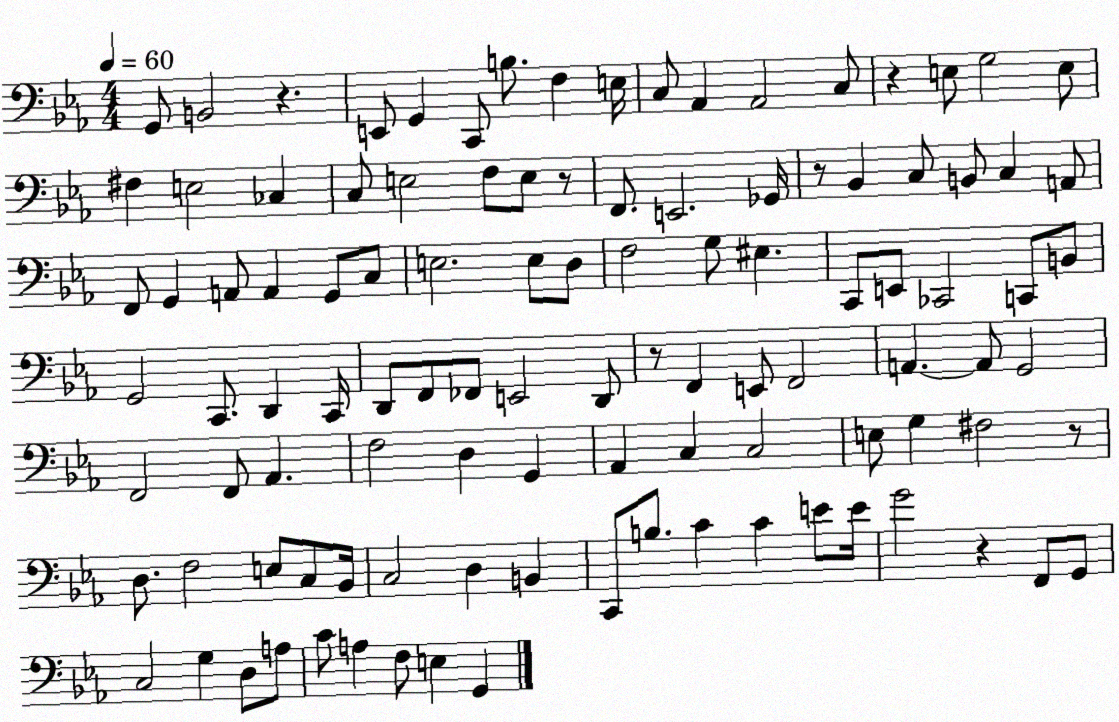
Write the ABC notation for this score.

X:1
T:
M:4/4
L:1/8
Q:1/4=60
K:Eb clef=bass
G,, =B,,4 z3 | =E,, G,,2 C,, =B,3/2 F,2 =E,/2 | C, A,,2 A,,4 C, | z2 =E, G,4 =E, |
^F,2 =E,4 _C,2 | C, =E,4 F, =E, z | F,,3/2 =E,,6 _G,,/2 | z B,,2 C, =B,, C,2 =A,, |
F,, G,,2 =A,, =A,,2 G,, C, | =E,6 =E, D, | F,4 G, ^E,3 | C,, =E,, _C,,4 =C,, =B,, |
G,,4 C,,3/2 D,,2 C,,/2 | D,, F,, _F,, =E,,4 D,, | z F,,2 =E,, F,,4 | =A,,3- =A,, G,,4 |
F,,4 F,, A,,3 | F,4 D,2 G,,2 | A,,2 C,2 C,4 | =E, G,2 ^F,4 z |
D,3/2 F,4 =E, C, B,,/2 | C,4 D,2 =B,,2 | C,, =B,3/2 C2 C2 =E =E/2 | G4 z2 F,, G,, |
C,4 G,2 D, =A, | C =A,2 F, =E,2 G,,2 |]